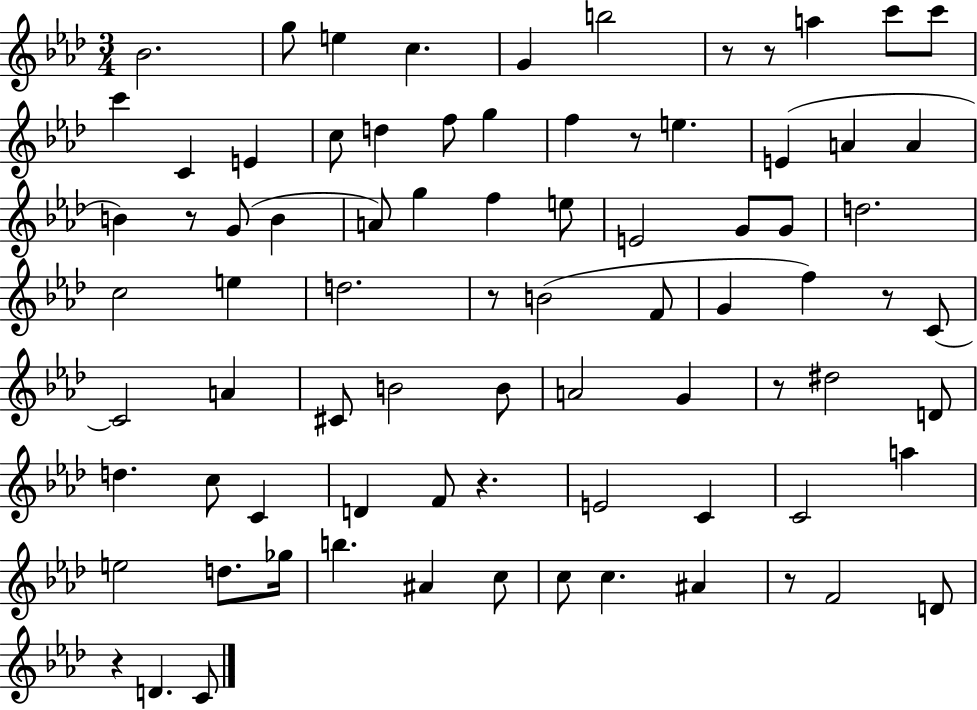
X:1
T:
M:3/4
L:1/8
K:Ab
B6 | g =e2 c3 | G2 =b4 | z z =a2 c' c' |
c'2 C2 =E2 | c =d2 f g2 | f2 z =e3 | (=E2 =A2 =A2 |
=B2) z (G =B2 | =A) g2 f2 =e | =E4 G G | =d6 |
c4 =e2 | =d6 | z (=B4 F | G2 f2) z C- |
C4 =A2 | ^C =B4 =B | =A4 G2 | z ^d4 =D |
=d3 c C2 | =D2 F z3 | =E4 C2 | C4 =a2 |
=e4 =d3/2 _g/2 | =b3 ^A2 c | c c3 ^A2 | z F4 =D |
z2 =D3 C |]